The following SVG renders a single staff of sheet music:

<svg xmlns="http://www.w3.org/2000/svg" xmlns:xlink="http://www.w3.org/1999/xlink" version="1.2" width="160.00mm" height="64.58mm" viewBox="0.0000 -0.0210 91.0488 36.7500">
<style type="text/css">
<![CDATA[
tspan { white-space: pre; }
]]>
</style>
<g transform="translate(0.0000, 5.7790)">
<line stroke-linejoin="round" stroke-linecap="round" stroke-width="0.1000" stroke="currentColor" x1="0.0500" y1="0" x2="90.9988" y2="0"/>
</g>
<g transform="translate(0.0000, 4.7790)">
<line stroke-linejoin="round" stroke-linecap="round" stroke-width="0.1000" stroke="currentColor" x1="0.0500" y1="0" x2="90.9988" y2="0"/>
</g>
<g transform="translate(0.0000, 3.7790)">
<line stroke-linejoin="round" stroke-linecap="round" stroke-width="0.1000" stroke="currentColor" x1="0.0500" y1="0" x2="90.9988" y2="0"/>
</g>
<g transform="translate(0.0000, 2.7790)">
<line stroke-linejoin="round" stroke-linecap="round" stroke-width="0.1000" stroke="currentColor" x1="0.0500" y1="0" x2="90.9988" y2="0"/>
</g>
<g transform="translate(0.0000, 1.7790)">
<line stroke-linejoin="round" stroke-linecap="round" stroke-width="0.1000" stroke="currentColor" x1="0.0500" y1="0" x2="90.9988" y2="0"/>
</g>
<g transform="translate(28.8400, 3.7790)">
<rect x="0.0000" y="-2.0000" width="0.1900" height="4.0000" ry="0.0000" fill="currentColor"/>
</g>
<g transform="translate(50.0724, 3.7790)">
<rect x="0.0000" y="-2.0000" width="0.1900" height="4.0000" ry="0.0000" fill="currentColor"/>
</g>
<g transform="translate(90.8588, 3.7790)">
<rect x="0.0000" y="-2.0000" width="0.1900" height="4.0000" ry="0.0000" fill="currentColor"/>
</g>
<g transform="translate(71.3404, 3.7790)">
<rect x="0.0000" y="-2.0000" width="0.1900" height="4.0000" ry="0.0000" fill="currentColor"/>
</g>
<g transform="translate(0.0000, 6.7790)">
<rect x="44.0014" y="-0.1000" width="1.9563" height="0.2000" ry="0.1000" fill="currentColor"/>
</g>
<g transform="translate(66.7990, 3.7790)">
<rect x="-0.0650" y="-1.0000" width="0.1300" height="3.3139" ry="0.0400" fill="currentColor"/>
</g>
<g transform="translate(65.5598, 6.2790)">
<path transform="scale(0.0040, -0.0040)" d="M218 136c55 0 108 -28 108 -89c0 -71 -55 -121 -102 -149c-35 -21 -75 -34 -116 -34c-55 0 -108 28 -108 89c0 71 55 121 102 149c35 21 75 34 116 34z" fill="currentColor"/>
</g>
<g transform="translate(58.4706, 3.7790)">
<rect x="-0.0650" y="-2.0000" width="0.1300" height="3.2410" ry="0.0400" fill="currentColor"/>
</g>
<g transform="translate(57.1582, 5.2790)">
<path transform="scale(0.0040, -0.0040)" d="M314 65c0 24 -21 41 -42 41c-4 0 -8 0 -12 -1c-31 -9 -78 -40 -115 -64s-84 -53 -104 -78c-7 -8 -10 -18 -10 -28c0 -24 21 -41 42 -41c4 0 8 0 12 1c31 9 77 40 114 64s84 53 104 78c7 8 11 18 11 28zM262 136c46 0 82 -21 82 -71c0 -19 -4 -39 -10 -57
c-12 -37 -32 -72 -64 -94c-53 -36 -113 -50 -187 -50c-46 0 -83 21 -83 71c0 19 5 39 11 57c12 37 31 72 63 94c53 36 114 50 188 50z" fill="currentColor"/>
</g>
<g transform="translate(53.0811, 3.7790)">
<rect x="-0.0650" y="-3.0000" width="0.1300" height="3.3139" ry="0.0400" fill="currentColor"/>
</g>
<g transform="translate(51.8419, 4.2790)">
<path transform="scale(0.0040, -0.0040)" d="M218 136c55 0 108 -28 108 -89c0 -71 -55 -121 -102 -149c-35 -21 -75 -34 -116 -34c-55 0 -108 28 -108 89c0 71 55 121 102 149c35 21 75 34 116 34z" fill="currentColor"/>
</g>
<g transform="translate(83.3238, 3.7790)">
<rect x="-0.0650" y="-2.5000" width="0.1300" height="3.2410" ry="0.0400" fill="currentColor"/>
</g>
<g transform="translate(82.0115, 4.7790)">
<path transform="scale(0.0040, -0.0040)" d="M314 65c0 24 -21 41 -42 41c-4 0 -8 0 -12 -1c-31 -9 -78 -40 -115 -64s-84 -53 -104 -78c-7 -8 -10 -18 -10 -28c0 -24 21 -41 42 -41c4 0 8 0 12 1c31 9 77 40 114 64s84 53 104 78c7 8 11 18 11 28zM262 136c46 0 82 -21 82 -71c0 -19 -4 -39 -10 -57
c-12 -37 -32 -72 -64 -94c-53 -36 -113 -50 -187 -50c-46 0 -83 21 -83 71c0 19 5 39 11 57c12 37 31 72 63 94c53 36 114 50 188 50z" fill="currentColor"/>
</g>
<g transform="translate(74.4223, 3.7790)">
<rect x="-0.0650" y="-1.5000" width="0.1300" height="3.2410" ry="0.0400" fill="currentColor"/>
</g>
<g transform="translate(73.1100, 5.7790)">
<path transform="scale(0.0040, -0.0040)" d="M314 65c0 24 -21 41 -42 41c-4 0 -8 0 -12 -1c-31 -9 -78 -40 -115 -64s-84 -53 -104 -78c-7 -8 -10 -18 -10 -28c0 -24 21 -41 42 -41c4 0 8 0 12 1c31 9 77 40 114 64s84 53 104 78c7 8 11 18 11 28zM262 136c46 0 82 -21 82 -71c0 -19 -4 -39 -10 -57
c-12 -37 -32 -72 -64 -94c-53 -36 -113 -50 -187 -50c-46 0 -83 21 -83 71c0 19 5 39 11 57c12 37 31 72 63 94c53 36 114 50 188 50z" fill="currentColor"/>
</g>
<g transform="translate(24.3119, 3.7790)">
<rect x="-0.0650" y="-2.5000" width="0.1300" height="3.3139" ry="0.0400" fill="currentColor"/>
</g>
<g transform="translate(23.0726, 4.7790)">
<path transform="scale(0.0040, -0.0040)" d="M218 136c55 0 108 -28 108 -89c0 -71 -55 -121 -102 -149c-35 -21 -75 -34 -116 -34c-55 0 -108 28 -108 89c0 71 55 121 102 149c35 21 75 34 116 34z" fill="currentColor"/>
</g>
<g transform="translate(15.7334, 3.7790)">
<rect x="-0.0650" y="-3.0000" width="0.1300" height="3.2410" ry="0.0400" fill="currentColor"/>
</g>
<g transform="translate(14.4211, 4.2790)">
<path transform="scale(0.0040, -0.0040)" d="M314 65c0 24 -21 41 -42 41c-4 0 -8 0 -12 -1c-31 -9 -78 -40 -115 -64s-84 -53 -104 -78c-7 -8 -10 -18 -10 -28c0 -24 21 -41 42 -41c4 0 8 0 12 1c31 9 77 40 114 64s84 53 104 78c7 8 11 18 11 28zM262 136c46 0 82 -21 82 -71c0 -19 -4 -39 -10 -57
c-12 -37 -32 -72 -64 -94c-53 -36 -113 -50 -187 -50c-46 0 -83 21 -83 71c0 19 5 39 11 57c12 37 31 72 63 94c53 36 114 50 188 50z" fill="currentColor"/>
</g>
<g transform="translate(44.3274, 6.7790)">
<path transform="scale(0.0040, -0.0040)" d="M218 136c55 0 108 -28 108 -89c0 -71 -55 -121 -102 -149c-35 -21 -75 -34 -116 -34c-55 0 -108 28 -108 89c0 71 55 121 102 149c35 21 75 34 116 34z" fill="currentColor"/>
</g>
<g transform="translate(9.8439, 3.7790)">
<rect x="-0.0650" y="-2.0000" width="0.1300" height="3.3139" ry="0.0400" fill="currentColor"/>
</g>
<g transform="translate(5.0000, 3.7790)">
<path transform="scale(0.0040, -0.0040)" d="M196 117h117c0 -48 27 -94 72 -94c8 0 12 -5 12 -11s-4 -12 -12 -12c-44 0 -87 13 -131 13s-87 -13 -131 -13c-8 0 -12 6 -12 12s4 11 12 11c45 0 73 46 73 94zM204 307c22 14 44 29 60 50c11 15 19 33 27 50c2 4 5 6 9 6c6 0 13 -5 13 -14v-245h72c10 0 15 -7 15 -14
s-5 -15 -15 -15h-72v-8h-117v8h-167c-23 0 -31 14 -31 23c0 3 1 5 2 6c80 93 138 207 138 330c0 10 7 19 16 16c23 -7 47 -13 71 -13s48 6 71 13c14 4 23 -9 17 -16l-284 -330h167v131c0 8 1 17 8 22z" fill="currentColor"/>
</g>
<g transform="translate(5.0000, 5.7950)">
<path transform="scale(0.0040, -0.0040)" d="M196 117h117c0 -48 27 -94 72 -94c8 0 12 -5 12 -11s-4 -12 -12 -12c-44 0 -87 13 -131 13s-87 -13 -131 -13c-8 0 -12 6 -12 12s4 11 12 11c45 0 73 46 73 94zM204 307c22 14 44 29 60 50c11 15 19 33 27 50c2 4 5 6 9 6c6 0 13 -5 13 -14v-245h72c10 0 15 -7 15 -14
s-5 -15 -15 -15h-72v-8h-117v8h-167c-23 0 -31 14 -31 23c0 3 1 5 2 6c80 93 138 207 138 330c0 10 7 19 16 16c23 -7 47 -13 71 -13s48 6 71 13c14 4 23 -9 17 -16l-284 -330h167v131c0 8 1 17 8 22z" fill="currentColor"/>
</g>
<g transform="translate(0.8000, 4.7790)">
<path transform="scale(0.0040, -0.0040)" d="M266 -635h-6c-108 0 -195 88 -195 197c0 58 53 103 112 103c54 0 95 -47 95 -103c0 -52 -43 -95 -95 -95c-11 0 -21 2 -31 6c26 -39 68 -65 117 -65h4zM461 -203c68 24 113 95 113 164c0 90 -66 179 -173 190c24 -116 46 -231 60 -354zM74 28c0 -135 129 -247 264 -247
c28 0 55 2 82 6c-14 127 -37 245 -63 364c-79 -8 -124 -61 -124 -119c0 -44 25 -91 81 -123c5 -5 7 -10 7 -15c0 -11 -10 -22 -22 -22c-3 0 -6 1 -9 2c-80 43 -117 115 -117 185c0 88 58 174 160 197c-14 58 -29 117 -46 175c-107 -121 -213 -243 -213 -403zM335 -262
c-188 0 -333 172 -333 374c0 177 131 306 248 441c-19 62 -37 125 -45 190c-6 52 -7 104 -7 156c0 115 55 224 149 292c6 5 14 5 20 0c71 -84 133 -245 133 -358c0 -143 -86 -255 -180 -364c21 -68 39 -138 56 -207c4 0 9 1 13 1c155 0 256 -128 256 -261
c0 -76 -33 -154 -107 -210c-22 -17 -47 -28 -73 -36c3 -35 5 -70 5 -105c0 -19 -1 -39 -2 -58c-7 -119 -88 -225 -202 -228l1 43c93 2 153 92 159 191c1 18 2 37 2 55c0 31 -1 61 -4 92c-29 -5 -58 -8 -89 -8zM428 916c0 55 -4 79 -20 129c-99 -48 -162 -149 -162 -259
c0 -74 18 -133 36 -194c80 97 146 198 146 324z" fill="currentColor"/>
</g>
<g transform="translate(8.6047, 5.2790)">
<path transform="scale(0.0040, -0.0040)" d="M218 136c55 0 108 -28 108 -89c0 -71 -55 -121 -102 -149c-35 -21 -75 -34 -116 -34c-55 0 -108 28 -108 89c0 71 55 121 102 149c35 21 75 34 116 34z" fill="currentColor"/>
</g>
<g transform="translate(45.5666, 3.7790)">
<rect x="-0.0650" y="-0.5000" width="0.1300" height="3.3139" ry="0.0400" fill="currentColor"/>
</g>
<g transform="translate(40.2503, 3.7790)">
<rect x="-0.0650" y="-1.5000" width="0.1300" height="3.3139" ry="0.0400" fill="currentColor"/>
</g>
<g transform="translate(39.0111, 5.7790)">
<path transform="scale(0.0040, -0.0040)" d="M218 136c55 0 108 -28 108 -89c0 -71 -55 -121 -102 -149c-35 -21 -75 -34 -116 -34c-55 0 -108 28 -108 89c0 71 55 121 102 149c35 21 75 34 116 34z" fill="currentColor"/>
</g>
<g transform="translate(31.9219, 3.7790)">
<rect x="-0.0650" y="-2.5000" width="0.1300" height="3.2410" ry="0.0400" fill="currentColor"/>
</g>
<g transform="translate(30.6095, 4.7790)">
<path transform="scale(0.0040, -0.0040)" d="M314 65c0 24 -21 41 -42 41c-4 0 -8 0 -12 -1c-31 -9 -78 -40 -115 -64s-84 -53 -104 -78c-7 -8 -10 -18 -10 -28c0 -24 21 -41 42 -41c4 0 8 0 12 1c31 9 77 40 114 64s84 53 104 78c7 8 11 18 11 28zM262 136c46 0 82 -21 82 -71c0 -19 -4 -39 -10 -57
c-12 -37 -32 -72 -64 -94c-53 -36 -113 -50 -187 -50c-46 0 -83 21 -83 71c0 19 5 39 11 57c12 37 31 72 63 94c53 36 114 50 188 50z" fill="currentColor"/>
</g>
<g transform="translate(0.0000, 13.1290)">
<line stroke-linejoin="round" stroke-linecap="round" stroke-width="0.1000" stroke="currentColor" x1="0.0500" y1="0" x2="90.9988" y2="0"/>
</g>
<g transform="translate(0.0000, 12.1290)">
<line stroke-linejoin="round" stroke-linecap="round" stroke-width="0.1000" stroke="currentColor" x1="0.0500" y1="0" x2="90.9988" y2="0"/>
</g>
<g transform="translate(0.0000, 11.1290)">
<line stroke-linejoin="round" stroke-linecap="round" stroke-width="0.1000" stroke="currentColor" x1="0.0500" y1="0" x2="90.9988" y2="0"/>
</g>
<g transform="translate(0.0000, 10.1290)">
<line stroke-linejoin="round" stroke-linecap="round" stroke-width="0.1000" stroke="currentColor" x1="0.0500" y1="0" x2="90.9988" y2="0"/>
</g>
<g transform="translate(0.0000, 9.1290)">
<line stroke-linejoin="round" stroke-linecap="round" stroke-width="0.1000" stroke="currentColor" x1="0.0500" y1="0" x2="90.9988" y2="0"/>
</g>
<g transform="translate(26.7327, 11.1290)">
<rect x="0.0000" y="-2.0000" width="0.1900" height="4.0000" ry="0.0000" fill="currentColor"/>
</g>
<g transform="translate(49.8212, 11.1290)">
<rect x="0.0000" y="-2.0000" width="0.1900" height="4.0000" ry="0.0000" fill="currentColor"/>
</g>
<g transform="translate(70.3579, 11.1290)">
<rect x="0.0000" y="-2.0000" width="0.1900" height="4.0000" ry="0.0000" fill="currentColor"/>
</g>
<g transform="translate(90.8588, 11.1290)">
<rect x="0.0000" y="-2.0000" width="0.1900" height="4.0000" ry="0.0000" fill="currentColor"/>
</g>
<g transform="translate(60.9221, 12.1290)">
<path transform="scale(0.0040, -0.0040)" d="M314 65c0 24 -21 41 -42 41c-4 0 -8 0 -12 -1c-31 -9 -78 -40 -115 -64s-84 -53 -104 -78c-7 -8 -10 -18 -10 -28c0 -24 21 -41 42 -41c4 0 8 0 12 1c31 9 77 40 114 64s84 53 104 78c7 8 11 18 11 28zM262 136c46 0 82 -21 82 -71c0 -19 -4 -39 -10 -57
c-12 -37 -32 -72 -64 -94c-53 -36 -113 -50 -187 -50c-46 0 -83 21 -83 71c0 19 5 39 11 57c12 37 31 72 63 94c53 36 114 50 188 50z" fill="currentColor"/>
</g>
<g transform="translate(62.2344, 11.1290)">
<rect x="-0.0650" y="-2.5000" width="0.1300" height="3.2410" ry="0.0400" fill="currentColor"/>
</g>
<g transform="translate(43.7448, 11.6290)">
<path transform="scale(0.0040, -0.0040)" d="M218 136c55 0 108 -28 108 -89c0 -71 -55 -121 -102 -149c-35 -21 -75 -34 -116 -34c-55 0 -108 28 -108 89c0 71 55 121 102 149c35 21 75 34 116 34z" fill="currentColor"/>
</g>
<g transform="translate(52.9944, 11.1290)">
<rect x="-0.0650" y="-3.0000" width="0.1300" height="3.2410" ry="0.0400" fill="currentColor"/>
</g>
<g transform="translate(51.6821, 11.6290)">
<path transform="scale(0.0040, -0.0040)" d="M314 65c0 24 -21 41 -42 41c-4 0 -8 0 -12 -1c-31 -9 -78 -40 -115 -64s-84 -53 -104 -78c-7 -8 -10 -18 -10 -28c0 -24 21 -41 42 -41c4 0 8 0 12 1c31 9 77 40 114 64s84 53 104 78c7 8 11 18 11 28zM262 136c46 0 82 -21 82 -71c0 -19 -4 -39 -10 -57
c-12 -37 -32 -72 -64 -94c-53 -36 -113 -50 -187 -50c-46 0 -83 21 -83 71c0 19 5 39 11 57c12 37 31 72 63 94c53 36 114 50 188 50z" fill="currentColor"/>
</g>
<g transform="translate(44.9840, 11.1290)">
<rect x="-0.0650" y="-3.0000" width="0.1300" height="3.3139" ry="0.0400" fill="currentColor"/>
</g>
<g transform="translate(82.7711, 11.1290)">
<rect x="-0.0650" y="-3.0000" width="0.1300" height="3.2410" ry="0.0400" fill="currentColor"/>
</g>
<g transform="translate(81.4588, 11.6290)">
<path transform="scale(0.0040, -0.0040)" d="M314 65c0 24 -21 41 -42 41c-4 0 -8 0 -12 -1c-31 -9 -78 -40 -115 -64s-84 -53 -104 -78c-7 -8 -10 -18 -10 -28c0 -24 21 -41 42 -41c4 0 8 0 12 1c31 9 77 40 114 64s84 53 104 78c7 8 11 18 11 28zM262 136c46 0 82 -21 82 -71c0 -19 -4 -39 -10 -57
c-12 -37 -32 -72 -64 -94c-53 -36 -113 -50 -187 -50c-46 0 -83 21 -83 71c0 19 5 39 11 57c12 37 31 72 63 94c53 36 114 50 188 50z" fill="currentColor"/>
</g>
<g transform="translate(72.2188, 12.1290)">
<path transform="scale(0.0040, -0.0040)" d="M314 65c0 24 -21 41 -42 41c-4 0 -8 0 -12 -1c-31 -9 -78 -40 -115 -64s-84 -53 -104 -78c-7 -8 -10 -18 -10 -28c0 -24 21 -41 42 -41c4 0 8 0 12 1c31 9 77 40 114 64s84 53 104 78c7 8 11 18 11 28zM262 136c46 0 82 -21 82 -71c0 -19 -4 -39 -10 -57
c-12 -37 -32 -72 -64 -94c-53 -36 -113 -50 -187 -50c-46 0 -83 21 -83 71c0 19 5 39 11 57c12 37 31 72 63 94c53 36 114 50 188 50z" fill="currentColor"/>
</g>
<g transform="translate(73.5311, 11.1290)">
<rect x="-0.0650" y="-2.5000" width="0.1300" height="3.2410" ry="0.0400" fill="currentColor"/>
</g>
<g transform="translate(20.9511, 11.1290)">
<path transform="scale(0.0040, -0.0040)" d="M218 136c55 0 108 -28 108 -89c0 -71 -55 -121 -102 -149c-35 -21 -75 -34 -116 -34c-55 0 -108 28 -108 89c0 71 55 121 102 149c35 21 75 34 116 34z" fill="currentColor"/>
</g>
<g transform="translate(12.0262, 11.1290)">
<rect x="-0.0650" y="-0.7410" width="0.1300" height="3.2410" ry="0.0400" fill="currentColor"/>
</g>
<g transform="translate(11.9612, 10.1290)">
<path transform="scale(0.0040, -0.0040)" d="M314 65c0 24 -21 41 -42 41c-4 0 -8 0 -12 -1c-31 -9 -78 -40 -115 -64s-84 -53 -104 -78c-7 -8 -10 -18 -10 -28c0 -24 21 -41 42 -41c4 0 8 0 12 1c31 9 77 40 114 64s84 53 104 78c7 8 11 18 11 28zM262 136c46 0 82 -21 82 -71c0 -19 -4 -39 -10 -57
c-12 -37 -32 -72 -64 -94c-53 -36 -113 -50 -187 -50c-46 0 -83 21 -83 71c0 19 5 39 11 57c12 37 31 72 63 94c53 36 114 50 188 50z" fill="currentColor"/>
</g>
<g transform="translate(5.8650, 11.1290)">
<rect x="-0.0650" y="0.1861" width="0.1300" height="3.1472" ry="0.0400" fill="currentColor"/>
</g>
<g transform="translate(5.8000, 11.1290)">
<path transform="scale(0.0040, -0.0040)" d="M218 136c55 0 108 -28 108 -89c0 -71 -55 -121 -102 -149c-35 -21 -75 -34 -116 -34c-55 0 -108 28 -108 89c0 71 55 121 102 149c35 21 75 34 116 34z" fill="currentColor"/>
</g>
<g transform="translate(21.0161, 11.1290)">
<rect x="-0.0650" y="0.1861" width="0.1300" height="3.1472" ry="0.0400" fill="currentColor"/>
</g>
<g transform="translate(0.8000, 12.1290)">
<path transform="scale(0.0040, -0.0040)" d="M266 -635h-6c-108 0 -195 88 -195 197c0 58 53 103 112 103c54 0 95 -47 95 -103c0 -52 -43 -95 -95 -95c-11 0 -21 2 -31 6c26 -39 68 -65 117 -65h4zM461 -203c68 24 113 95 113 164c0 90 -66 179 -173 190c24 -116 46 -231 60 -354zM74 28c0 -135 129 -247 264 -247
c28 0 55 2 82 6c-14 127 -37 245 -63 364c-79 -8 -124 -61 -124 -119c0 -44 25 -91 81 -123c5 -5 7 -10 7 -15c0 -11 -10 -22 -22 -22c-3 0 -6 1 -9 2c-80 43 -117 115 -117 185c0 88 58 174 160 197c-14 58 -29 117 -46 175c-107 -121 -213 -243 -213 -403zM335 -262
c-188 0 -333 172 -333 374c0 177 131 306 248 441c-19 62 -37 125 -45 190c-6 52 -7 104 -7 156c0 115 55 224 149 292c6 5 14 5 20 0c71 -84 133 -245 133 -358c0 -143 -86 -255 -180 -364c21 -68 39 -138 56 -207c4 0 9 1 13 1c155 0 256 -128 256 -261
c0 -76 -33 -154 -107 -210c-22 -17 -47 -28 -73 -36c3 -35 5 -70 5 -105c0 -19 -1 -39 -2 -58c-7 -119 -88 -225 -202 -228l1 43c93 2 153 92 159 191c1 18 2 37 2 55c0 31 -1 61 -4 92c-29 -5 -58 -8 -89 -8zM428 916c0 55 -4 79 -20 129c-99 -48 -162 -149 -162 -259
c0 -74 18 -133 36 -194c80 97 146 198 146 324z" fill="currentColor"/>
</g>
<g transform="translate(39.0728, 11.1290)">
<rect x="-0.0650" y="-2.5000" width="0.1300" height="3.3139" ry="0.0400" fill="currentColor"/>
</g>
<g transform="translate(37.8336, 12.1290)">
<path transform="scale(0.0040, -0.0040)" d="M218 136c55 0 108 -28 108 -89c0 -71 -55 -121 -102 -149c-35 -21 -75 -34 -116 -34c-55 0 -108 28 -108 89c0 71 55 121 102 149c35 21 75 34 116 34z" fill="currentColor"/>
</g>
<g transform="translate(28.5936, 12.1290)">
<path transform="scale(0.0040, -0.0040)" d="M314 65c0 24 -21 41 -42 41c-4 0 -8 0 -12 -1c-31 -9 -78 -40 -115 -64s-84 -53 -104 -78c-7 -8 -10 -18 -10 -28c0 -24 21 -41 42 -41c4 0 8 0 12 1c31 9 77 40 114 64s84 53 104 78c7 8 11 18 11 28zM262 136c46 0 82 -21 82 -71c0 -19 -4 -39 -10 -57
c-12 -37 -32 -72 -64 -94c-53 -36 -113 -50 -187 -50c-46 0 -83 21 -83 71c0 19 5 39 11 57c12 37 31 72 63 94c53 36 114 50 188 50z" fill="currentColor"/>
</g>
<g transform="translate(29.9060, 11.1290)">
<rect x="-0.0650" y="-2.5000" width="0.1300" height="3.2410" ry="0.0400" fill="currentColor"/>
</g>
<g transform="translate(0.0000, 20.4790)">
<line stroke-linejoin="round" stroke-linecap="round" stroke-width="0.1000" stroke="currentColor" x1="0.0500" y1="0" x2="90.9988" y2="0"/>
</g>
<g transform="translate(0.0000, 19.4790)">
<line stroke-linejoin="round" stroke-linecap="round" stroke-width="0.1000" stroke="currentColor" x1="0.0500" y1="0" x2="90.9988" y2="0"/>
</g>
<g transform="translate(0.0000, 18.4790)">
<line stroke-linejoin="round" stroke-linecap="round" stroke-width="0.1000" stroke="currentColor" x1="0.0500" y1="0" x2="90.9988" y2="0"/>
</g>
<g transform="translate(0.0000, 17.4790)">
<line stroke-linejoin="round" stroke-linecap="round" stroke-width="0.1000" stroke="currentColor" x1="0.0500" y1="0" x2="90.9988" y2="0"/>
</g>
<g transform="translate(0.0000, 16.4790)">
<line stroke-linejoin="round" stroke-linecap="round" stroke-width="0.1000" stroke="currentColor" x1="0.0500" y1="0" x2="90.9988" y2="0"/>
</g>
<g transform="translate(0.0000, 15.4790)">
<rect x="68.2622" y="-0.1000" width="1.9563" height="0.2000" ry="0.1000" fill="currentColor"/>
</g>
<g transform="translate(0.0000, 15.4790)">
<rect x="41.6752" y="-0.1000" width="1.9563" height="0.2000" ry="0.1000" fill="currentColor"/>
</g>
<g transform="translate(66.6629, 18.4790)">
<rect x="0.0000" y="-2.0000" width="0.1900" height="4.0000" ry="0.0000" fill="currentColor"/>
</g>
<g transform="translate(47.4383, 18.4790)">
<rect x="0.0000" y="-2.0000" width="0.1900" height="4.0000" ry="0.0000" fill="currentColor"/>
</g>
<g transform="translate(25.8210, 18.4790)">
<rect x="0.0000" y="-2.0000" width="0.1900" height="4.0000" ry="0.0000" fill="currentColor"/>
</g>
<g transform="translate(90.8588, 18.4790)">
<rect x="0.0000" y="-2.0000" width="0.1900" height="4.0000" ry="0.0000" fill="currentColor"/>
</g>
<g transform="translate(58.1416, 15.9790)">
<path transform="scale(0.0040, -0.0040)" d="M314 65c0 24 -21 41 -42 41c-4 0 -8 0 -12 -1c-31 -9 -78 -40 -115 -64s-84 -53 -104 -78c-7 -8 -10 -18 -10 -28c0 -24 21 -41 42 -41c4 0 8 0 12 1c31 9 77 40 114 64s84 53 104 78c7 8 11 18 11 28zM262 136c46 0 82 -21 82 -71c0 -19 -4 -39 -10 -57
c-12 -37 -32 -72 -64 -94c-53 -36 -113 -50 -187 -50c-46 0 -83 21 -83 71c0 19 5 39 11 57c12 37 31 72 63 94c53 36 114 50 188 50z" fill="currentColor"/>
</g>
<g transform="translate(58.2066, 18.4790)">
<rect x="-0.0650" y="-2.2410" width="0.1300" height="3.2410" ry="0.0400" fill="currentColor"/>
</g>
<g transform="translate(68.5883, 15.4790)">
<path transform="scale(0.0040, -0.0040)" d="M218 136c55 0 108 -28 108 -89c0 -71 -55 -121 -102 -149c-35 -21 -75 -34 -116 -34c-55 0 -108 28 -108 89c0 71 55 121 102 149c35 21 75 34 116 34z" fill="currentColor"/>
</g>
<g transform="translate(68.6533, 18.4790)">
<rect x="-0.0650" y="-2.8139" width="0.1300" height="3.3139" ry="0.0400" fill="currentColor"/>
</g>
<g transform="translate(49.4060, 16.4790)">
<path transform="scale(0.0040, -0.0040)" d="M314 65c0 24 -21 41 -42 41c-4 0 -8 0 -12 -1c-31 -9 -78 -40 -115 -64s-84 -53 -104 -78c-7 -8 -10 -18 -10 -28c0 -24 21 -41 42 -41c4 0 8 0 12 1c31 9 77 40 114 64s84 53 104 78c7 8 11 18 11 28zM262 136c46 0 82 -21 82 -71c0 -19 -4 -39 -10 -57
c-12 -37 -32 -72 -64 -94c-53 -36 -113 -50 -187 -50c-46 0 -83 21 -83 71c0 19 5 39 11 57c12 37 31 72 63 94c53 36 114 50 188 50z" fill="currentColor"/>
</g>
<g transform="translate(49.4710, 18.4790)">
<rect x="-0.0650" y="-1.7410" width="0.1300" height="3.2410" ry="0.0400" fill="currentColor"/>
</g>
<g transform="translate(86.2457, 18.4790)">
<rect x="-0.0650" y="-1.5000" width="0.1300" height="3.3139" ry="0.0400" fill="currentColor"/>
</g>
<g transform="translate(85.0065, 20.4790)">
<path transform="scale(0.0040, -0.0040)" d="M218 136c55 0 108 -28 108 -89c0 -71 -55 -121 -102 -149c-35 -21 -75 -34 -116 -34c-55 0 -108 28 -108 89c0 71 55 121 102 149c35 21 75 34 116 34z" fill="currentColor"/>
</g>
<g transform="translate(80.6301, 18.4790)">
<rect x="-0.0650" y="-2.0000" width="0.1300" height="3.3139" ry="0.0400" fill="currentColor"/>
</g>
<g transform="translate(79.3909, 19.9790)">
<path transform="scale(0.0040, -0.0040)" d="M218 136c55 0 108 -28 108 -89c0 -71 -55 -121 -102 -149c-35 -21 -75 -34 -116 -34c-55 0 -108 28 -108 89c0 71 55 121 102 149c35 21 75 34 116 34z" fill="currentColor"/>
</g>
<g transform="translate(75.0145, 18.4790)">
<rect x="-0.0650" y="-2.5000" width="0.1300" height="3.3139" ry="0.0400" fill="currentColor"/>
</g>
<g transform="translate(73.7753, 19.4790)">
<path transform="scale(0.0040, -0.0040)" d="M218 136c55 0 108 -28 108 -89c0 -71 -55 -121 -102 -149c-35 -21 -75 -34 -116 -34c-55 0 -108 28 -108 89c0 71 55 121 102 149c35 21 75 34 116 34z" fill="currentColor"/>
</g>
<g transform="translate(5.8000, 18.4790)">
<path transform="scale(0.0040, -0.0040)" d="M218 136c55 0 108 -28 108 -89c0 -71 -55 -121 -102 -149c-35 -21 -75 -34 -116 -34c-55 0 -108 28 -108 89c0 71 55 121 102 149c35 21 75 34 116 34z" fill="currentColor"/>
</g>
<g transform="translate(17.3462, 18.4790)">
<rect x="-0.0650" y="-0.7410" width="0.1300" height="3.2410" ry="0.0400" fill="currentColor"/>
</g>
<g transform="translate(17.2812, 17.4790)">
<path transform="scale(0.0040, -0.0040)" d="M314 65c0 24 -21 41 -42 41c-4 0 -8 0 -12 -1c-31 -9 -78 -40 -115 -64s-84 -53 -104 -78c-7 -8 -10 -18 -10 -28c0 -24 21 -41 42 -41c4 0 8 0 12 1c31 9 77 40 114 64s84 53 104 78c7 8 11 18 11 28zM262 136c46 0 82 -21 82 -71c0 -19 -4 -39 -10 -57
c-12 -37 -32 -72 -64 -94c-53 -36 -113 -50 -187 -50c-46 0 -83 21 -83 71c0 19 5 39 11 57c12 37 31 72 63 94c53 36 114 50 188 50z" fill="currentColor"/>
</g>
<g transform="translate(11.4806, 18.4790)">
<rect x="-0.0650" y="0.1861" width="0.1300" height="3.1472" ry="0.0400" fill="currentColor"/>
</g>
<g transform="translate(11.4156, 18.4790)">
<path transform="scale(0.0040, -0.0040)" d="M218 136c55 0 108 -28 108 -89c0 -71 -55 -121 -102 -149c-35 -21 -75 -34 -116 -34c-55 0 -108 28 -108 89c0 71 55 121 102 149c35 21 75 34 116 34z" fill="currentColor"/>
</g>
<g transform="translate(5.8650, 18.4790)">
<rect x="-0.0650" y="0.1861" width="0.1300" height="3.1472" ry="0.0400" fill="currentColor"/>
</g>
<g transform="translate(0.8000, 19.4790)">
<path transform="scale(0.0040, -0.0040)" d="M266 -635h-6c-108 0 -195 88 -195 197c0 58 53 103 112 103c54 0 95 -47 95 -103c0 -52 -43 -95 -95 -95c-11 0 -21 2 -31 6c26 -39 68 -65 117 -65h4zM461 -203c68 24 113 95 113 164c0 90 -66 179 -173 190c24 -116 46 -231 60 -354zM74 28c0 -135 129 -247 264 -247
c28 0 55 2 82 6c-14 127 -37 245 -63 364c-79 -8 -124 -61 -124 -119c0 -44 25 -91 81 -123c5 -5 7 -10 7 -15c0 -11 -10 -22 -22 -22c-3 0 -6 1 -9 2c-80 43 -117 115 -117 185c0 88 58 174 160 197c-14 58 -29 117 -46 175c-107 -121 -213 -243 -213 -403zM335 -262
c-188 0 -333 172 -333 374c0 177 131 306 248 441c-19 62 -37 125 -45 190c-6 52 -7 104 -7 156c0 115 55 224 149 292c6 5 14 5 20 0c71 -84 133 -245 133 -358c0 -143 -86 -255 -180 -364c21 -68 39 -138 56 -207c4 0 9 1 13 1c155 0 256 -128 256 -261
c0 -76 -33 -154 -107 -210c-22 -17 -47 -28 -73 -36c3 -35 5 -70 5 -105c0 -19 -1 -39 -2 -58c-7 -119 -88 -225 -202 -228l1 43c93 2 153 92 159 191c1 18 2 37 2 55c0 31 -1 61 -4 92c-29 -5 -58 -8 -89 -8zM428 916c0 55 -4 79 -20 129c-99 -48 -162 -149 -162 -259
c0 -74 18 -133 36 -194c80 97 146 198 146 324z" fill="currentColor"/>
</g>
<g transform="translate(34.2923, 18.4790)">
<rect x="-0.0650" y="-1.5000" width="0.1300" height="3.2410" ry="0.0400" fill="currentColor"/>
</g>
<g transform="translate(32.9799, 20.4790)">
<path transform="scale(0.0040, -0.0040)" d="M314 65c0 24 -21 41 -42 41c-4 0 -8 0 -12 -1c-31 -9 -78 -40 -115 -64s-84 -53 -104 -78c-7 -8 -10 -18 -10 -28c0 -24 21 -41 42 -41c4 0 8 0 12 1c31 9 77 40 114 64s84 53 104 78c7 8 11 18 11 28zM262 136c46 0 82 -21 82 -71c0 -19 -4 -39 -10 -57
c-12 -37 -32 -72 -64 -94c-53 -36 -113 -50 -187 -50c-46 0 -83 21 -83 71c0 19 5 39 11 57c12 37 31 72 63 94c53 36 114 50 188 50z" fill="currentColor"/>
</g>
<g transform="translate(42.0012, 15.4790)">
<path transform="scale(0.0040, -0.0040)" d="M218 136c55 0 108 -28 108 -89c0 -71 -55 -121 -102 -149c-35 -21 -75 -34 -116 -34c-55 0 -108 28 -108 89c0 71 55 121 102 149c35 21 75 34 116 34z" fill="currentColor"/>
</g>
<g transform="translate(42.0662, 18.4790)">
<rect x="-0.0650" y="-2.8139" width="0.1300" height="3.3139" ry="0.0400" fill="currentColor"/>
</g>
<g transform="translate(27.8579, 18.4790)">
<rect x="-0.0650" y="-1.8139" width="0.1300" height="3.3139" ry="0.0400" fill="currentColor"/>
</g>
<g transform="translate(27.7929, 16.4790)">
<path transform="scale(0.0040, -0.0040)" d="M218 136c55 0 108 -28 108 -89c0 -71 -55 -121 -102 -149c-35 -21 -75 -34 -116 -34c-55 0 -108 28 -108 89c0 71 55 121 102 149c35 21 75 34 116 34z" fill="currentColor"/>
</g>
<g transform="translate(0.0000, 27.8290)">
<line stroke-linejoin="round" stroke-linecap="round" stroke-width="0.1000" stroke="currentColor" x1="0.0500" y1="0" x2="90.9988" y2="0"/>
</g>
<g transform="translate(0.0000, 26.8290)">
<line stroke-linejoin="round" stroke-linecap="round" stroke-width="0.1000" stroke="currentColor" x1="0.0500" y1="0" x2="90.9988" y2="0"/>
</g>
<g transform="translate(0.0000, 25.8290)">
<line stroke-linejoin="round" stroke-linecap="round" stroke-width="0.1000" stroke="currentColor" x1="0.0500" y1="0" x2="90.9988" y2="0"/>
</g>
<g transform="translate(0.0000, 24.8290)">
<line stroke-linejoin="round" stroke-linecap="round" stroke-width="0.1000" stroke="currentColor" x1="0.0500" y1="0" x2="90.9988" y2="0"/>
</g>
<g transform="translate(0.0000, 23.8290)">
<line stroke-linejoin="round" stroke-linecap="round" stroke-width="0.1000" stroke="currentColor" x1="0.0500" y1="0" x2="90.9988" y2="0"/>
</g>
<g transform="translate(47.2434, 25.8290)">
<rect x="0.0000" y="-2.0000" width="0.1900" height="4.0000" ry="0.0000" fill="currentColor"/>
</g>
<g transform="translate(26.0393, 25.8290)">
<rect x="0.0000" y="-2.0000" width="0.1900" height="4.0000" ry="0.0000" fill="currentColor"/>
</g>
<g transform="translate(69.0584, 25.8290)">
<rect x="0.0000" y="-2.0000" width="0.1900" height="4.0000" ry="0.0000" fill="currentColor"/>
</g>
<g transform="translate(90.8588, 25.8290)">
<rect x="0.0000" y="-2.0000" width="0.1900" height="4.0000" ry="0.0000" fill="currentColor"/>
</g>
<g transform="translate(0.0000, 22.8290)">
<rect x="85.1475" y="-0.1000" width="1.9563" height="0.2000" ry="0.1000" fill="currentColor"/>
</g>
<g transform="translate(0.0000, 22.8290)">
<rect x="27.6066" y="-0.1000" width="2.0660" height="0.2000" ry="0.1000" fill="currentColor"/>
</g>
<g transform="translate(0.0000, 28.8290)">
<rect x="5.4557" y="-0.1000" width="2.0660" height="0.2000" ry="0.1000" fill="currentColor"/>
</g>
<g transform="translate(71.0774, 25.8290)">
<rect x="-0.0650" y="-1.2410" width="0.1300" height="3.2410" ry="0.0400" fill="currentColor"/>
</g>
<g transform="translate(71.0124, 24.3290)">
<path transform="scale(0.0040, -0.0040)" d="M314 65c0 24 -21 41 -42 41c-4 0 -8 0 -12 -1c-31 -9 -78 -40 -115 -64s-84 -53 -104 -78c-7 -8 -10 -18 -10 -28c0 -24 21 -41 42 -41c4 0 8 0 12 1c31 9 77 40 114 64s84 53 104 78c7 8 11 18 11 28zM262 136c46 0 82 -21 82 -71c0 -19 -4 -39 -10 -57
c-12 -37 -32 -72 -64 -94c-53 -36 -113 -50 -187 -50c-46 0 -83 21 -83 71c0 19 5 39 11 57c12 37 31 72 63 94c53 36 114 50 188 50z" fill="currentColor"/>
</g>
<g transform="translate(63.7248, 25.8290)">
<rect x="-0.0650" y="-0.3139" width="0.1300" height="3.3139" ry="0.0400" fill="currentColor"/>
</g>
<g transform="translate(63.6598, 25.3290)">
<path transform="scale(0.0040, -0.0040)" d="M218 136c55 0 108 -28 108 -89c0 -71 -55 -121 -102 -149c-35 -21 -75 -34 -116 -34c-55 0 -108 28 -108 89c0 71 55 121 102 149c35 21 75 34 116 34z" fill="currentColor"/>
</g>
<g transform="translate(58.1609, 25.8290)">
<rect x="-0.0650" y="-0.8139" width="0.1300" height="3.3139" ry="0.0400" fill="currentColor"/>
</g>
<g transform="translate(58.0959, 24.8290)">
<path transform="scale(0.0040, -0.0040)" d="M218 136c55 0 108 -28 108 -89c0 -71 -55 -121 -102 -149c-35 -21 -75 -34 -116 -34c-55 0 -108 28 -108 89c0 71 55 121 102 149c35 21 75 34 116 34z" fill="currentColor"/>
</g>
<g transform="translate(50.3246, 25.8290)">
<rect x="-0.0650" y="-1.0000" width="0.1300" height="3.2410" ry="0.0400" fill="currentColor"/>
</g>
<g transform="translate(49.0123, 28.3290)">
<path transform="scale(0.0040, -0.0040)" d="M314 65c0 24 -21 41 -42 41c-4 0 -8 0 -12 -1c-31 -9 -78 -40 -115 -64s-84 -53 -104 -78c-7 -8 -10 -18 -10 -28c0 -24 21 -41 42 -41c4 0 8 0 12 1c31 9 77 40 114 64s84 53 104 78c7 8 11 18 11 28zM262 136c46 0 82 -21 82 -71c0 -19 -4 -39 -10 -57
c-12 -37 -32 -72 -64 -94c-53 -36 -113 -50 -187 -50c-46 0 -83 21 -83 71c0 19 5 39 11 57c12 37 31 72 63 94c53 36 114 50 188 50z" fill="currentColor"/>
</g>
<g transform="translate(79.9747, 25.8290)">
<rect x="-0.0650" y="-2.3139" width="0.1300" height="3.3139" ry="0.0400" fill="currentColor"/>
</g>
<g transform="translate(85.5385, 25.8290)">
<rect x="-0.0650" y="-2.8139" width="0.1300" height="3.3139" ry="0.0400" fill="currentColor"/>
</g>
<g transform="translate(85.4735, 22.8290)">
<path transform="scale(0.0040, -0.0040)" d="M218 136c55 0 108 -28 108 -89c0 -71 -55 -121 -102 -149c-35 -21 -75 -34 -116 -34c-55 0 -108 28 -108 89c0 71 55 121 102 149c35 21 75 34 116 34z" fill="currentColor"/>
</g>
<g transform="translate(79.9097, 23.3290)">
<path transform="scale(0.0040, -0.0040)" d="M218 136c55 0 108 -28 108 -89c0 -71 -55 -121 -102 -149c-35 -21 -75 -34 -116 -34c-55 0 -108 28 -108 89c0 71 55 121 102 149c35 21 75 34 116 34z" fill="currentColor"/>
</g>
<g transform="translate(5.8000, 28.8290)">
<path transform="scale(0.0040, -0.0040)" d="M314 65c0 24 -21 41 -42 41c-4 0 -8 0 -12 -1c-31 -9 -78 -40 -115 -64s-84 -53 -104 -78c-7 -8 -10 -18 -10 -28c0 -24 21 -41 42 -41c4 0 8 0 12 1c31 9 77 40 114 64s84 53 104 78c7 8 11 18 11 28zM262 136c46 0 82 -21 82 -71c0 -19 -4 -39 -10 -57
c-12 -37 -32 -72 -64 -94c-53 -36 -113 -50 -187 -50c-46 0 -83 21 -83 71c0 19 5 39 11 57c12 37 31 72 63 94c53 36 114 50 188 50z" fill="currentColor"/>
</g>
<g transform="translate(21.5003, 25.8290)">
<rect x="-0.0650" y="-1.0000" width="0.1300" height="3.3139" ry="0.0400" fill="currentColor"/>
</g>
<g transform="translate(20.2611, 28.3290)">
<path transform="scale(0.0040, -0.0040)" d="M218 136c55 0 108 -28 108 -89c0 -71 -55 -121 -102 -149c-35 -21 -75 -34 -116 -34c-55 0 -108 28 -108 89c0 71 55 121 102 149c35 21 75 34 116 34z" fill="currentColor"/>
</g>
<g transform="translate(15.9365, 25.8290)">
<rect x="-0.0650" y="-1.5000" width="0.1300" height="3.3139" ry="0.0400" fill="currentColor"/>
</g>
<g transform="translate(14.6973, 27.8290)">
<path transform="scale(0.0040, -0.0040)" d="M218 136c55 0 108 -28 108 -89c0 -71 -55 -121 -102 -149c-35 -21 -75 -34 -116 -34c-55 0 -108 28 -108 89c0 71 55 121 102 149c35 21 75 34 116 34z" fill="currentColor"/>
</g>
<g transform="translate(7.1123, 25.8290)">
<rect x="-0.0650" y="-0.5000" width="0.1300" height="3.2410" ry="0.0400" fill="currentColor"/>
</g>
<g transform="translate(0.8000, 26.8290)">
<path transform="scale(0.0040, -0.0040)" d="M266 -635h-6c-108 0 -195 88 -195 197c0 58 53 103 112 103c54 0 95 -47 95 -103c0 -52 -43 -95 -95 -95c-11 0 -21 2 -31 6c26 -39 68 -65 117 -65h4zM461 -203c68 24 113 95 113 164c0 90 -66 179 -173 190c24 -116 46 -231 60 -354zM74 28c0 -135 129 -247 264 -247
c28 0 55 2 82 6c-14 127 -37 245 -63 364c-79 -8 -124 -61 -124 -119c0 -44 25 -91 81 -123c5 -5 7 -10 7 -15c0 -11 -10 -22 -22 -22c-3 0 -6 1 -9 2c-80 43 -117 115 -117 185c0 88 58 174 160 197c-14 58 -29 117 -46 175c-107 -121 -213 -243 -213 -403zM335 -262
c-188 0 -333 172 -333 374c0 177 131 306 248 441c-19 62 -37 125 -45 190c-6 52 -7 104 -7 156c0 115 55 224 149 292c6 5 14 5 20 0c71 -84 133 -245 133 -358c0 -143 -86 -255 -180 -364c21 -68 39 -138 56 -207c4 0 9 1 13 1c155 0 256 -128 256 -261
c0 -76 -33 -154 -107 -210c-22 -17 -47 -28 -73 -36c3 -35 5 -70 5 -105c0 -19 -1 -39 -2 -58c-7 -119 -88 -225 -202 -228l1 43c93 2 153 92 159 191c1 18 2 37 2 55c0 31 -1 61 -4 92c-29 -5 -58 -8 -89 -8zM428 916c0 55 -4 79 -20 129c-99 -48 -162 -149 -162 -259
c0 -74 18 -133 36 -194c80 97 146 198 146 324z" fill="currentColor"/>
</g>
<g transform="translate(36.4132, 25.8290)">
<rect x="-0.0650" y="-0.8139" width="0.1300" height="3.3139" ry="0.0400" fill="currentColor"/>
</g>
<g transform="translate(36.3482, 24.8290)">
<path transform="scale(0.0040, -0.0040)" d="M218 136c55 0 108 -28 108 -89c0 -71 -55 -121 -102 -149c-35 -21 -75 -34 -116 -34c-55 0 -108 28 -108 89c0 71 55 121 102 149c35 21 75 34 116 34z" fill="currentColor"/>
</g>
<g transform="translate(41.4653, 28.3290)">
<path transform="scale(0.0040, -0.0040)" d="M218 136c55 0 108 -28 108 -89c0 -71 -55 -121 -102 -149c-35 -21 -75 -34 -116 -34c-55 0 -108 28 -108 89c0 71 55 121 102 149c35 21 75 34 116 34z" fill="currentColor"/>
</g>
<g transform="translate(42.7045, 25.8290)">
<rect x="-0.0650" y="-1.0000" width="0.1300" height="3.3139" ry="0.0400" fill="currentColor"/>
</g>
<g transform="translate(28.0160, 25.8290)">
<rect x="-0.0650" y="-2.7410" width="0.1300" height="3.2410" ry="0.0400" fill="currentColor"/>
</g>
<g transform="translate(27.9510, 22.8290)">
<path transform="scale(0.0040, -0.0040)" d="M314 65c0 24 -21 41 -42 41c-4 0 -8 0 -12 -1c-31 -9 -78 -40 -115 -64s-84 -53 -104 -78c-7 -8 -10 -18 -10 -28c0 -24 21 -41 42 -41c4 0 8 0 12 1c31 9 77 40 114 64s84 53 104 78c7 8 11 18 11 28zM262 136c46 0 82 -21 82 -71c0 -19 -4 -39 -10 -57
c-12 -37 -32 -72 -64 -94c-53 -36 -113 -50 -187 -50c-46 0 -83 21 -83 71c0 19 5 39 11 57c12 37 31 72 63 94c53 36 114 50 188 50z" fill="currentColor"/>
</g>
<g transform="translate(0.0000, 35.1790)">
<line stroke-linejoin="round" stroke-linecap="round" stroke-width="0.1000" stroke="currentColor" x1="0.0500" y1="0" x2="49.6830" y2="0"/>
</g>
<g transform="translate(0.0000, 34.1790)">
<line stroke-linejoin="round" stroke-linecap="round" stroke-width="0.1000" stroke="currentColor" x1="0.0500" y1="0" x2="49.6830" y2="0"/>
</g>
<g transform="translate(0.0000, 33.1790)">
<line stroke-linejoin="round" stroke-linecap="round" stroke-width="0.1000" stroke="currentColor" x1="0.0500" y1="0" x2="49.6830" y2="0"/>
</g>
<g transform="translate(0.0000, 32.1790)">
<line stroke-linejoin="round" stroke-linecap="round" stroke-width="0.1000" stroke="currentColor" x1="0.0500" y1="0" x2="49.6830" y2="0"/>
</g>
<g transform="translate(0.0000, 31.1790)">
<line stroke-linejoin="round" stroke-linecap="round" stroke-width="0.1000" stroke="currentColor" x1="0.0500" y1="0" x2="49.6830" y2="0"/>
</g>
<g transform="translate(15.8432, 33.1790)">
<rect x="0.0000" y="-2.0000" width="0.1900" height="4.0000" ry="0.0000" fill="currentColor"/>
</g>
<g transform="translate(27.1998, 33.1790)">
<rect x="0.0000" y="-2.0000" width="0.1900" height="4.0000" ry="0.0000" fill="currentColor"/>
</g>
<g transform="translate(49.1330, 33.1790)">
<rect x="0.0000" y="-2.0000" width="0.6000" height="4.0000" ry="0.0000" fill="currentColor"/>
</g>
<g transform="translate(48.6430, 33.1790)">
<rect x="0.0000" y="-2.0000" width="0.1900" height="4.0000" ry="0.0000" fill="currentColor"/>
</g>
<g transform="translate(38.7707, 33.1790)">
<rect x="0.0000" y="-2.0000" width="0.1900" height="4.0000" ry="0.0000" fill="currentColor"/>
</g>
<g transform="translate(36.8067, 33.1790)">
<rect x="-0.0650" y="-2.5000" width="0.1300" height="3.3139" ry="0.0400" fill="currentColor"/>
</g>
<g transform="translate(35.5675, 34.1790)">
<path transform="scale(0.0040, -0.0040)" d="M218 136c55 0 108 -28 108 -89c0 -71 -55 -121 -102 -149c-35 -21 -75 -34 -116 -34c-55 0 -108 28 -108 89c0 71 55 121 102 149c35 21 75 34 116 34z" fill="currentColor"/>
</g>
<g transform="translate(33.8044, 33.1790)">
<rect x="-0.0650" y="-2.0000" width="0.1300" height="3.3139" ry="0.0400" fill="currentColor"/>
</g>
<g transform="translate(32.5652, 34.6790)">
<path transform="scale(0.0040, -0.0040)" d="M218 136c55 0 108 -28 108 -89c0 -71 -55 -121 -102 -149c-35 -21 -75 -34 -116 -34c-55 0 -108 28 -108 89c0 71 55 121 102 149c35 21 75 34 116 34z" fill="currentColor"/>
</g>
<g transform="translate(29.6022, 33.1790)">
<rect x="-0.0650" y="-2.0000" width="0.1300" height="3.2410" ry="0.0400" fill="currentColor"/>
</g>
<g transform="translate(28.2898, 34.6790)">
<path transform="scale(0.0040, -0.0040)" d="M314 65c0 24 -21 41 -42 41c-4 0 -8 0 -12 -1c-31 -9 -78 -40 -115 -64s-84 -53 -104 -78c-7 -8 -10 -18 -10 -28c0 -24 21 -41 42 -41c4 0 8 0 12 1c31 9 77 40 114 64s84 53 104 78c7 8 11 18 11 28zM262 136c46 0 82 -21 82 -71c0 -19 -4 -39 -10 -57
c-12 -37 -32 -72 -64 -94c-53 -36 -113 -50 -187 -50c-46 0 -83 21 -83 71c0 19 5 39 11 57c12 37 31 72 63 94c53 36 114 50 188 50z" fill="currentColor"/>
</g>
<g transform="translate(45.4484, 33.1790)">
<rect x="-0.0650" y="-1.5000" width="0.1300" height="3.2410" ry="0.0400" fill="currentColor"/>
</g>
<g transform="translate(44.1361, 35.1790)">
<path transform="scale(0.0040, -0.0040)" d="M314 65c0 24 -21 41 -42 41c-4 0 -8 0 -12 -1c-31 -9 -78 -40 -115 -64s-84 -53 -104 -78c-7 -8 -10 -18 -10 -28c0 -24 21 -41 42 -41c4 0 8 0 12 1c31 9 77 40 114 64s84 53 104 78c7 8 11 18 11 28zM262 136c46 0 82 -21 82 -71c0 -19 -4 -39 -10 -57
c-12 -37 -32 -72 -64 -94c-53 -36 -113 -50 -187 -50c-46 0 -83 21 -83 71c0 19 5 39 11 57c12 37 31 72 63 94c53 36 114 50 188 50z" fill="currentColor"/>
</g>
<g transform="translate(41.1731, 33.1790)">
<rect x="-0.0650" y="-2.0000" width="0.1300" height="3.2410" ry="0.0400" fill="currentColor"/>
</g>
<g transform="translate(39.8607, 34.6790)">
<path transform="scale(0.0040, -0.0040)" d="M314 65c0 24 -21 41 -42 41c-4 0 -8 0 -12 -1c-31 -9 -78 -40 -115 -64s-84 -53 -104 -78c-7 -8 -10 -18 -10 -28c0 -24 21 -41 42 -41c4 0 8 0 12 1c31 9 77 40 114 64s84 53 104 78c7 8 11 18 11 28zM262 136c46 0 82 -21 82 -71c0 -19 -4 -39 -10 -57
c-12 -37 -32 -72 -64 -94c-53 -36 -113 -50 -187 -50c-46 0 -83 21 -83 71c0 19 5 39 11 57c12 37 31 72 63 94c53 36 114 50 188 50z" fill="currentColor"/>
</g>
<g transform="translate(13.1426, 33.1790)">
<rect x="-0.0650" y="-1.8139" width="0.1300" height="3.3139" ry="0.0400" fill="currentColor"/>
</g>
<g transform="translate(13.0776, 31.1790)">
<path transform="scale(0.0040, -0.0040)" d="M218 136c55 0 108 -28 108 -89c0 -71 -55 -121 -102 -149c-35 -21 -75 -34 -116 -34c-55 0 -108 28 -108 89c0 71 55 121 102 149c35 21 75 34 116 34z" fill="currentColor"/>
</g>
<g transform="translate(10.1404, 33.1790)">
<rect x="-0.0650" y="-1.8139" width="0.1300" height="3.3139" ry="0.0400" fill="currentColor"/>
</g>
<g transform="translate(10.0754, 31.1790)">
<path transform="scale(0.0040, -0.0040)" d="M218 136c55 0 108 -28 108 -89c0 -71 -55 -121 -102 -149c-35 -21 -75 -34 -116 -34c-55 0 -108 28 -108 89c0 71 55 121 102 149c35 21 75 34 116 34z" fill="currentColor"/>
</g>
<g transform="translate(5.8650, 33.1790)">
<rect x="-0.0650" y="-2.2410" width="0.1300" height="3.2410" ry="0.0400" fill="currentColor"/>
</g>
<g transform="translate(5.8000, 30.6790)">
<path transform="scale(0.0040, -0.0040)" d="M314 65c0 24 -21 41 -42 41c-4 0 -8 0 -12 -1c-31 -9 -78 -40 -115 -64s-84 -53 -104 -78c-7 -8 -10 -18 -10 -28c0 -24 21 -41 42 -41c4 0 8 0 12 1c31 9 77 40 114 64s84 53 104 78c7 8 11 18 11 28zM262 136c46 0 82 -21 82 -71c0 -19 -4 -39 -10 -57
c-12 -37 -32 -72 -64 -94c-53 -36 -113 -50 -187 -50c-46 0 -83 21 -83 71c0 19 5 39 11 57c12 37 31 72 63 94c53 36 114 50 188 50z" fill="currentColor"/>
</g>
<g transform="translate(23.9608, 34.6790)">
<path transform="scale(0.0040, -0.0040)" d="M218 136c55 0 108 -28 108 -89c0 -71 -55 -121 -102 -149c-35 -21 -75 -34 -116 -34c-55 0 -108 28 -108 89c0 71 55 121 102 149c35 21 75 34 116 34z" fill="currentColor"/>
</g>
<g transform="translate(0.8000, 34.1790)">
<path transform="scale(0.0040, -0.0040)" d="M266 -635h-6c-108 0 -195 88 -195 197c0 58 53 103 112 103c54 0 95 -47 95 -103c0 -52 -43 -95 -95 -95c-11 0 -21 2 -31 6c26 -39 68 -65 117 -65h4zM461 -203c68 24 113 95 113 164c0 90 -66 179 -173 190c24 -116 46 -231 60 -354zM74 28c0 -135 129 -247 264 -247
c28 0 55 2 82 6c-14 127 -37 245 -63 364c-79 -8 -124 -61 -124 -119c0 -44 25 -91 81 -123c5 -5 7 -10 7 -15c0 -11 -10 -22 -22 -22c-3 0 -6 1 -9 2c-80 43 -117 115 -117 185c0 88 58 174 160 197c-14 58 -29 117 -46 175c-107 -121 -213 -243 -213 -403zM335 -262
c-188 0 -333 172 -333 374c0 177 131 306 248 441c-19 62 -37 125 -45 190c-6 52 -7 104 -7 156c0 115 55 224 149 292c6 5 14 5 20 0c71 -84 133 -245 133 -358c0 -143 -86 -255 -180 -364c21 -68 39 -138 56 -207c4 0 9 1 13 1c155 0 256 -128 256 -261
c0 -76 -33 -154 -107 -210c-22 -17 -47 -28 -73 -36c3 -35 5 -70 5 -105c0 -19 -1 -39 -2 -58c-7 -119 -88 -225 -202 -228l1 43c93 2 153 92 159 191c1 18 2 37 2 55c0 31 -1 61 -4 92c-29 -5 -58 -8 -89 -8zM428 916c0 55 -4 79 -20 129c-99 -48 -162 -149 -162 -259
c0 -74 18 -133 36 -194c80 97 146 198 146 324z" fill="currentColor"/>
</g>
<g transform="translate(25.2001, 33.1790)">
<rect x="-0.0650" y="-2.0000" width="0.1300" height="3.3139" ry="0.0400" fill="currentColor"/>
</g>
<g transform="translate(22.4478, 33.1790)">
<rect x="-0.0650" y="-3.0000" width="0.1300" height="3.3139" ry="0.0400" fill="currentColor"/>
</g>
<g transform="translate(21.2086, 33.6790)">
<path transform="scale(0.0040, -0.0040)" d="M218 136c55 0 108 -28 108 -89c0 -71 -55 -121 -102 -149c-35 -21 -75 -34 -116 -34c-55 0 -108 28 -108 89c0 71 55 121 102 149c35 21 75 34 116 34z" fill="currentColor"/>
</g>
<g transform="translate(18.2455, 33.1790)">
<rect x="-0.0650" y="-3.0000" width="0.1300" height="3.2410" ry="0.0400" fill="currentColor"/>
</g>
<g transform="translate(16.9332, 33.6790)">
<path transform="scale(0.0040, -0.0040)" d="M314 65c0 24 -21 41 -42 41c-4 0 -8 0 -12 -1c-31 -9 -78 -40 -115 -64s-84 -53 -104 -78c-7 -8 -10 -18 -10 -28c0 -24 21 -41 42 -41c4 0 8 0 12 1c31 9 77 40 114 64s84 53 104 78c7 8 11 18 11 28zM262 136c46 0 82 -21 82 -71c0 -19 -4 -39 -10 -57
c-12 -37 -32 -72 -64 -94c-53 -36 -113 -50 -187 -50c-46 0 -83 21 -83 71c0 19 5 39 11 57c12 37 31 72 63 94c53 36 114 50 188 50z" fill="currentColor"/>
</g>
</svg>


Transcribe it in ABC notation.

X:1
T:
M:4/4
L:1/8
K:C
F2 A4 G2 | G4 E2 C2 | A2 F4 D2 | E4 G4 |
B2 d4 B2 | G4 G2 A2 | A4 G4 | G4 A4 |
B2 B2 d4 | f2 E4 a2 | f4 g4 | a2 G2 F2 E2 |
C4 E2 D2 | a4 d2 D2 | D4 d2 c2 | e4 g2 a2 |
g4 f2 f2 | A4 A2 F2 | F4 F2 G2 | F4 E4 |]